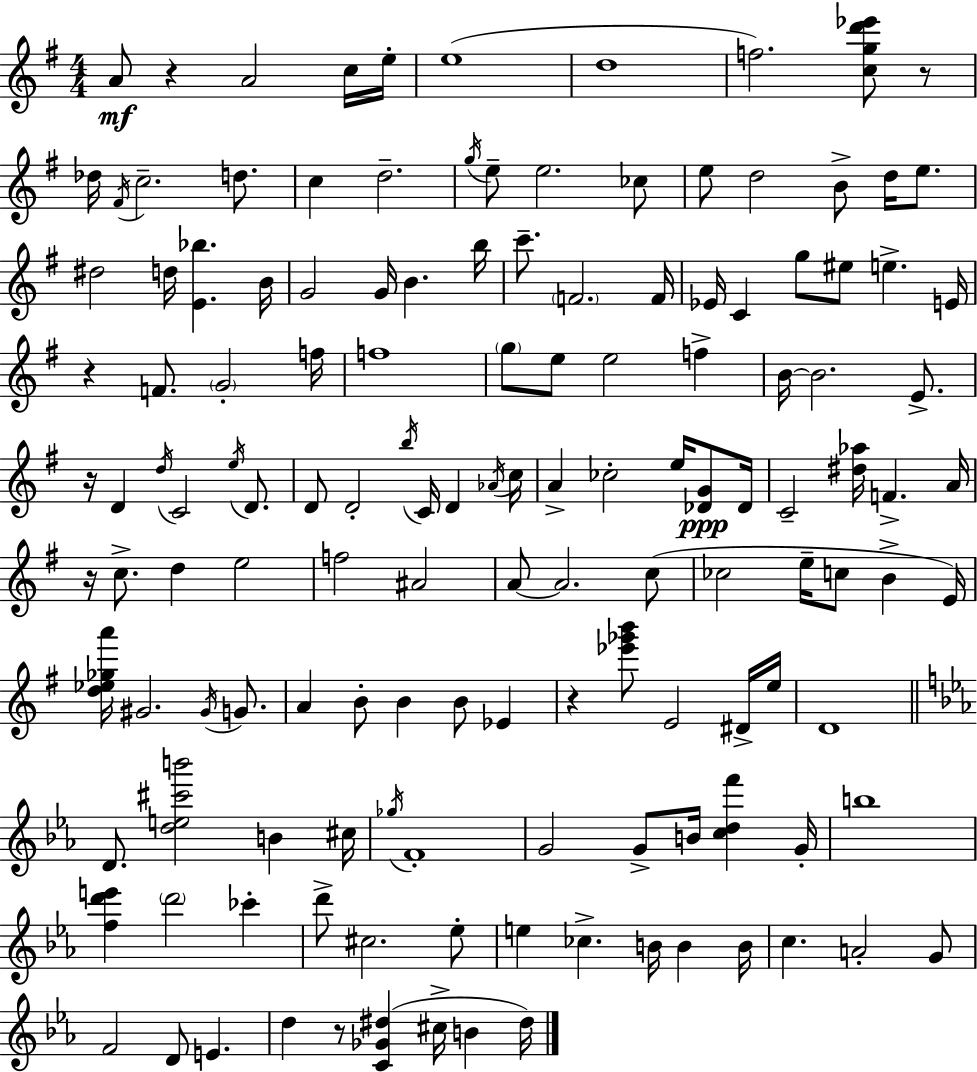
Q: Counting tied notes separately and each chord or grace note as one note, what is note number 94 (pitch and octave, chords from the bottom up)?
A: Eb4